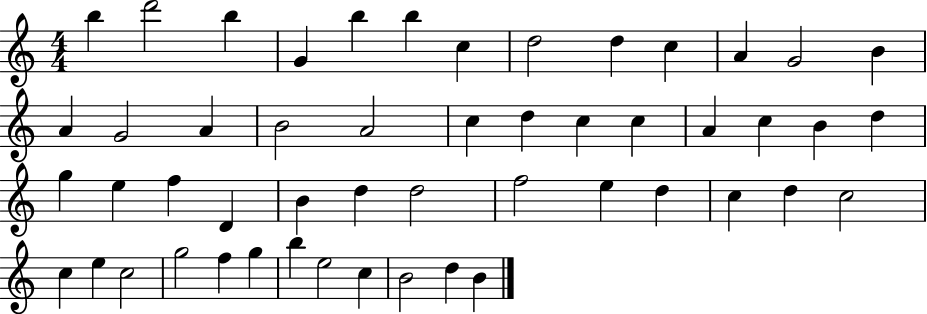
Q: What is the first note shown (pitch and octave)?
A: B5